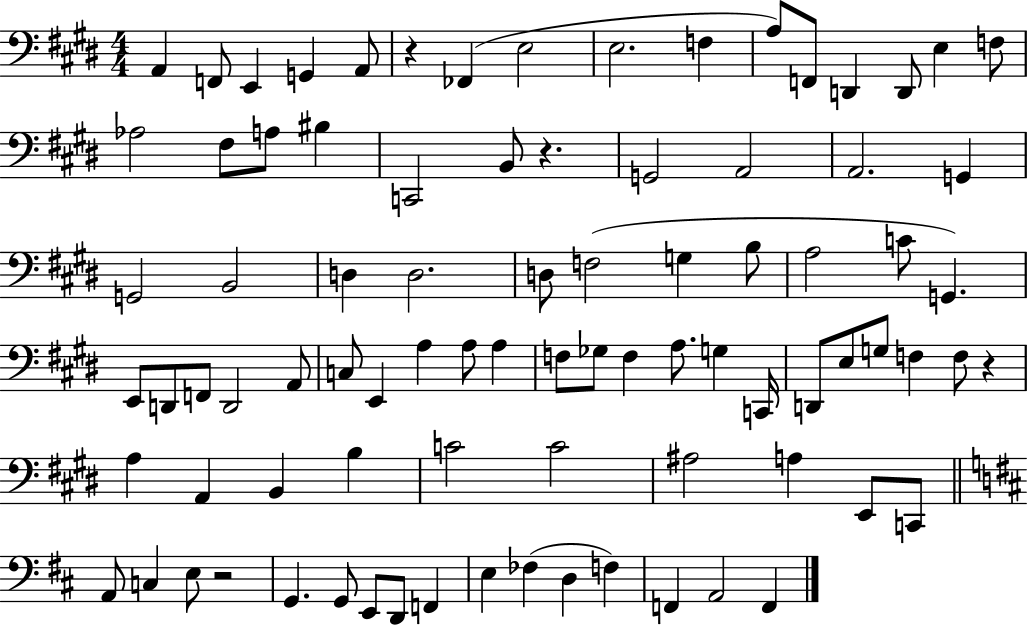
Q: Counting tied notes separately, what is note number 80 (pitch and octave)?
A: F2